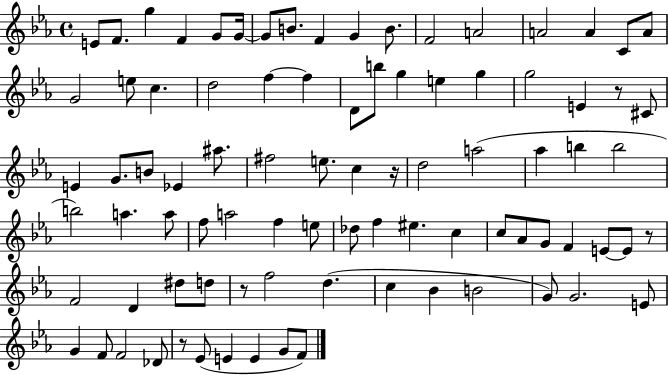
{
  \clef treble
  \time 4/4
  \defaultTimeSignature
  \key ees \major
  e'8 f'8. g''4 f'4 g'8 g'16~ | g'8 b'8. f'4 g'4 b'8. | f'2 a'2 | a'2 a'4 c'8 a'8 | \break g'2 e''8 c''4. | d''2 f''4~ f''4 | d'8 b''8 g''4 e''4 g''4 | g''2 e'4 r8 cis'8 | \break e'4 g'8. b'8 ees'4 ais''8. | fis''2 e''8. c''4 r16 | d''2 a''2( | aes''4 b''4 b''2 | \break b''2) a''4. a''8 | f''8 a''2 f''4 e''8 | des''8 f''4 eis''4. c''4 | c''8 aes'8 g'8 f'4 e'8~ e'8 r8 | \break f'2 d'4 dis''8 d''8 | r8 f''2 d''4.( | c''4 bes'4 b'2 | g'8) g'2. e'8 | \break g'4 f'8 f'2 des'8 | r8 ees'8( e'4 e'4 g'8 f'8) | \bar "|."
}